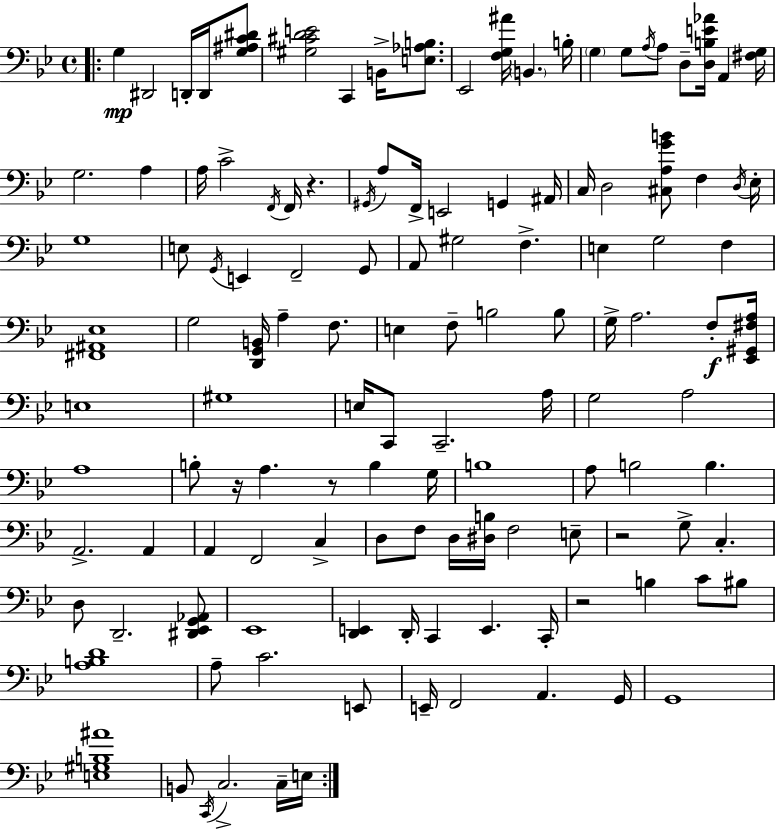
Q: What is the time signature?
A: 4/4